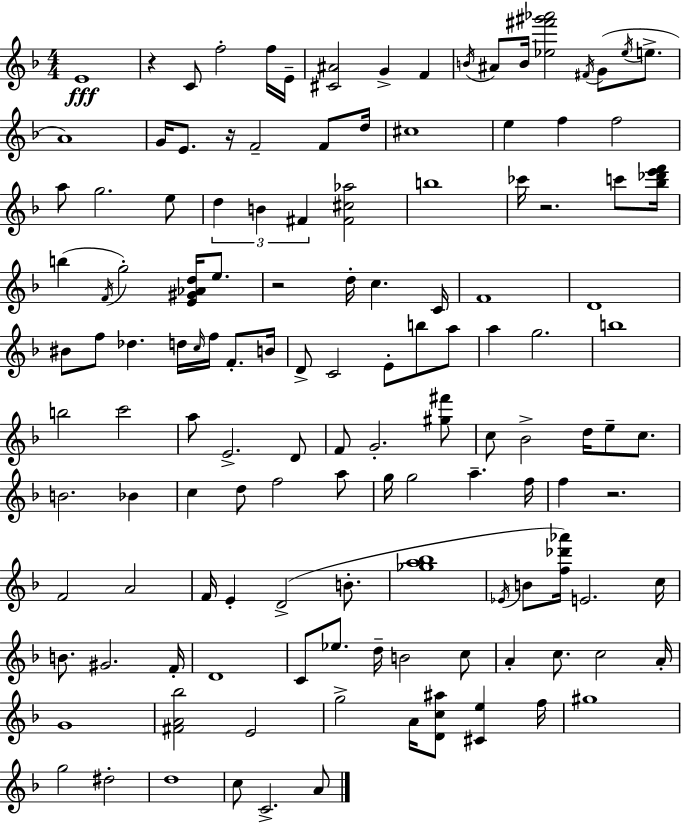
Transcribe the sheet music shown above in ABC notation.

X:1
T:
M:4/4
L:1/8
K:F
!fff!E8 | z2 C .f4 f/2 !tenuto!E/2 | [^C^A]4 !accent!G2 F2 | {/=B/2} ^A =B/2 [_e^f'^g'_a']4 {/^F/2} (=G {/_e/2} !accent!=e3/2 |
A8) | G/2 E3/2 z/2 !tenuto!F4 F d/2 | ^c8 | e2 f2 f4 |
a g6 e | (3d2 =B2 ^F2 [^F^c_a]4 | =b8 | _c'/2 z6 =c' [b_d'e'f']/2 |
(=b2 {/F/2} .g4) [E^G_Ad]/2 e3/2 | z4 .d/2 c3 C/2 | F8 | D8 |
^B f _d3 =d/2 {c/2} f/2 .F3/2 =B/2 | !accent!D C4 .E =b a | a2 g6 | =b8 |
=b4 c'4 | a !accent!E6 D | F .G6 [^g^f'] | c !accent!B4 d/2 !tenuto!e c3/2 |
=B6 _B2 | c2 d f4 a | g/2 g4 !tenuto!a3 f/2 | f2 z6 |
F4 A4 | F/2 .E2 (!accent!D4 .=B3/2 | [_gab]8 | {/_E/2} =B [f_d'_a']/2) =E6 c/2 |
=B3/2 ^G6 .F/2 | D8 | C _e3/2 !tenuto!d/2 =B4 c | .A2 c3/2 c4 .A/2 |
G8 | [^FAb]4 E4 | !accent!g4 A/2 [Dc^a] [^Ce]2 f/2 | ^g8 |
g4 .^d4 | d8 | c !accent!C6 A |]